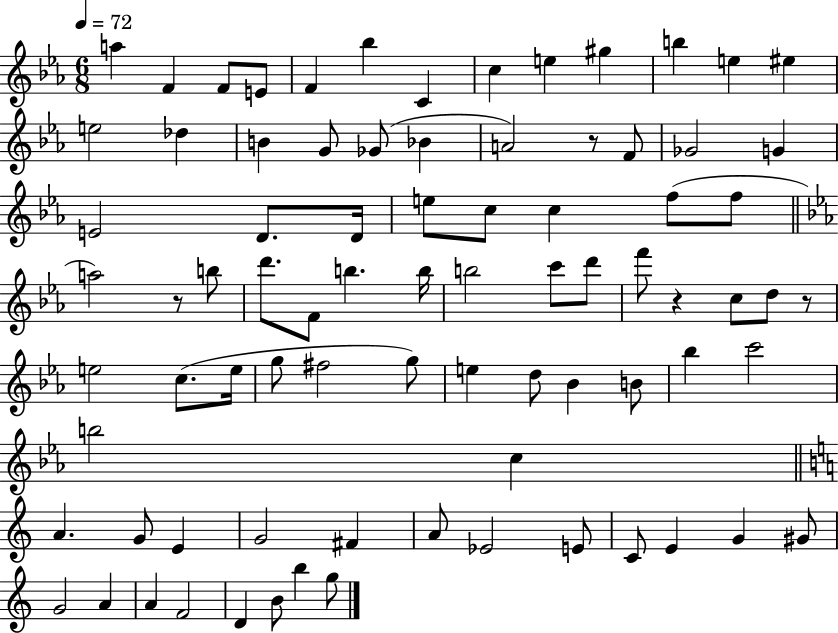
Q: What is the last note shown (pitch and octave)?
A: G5